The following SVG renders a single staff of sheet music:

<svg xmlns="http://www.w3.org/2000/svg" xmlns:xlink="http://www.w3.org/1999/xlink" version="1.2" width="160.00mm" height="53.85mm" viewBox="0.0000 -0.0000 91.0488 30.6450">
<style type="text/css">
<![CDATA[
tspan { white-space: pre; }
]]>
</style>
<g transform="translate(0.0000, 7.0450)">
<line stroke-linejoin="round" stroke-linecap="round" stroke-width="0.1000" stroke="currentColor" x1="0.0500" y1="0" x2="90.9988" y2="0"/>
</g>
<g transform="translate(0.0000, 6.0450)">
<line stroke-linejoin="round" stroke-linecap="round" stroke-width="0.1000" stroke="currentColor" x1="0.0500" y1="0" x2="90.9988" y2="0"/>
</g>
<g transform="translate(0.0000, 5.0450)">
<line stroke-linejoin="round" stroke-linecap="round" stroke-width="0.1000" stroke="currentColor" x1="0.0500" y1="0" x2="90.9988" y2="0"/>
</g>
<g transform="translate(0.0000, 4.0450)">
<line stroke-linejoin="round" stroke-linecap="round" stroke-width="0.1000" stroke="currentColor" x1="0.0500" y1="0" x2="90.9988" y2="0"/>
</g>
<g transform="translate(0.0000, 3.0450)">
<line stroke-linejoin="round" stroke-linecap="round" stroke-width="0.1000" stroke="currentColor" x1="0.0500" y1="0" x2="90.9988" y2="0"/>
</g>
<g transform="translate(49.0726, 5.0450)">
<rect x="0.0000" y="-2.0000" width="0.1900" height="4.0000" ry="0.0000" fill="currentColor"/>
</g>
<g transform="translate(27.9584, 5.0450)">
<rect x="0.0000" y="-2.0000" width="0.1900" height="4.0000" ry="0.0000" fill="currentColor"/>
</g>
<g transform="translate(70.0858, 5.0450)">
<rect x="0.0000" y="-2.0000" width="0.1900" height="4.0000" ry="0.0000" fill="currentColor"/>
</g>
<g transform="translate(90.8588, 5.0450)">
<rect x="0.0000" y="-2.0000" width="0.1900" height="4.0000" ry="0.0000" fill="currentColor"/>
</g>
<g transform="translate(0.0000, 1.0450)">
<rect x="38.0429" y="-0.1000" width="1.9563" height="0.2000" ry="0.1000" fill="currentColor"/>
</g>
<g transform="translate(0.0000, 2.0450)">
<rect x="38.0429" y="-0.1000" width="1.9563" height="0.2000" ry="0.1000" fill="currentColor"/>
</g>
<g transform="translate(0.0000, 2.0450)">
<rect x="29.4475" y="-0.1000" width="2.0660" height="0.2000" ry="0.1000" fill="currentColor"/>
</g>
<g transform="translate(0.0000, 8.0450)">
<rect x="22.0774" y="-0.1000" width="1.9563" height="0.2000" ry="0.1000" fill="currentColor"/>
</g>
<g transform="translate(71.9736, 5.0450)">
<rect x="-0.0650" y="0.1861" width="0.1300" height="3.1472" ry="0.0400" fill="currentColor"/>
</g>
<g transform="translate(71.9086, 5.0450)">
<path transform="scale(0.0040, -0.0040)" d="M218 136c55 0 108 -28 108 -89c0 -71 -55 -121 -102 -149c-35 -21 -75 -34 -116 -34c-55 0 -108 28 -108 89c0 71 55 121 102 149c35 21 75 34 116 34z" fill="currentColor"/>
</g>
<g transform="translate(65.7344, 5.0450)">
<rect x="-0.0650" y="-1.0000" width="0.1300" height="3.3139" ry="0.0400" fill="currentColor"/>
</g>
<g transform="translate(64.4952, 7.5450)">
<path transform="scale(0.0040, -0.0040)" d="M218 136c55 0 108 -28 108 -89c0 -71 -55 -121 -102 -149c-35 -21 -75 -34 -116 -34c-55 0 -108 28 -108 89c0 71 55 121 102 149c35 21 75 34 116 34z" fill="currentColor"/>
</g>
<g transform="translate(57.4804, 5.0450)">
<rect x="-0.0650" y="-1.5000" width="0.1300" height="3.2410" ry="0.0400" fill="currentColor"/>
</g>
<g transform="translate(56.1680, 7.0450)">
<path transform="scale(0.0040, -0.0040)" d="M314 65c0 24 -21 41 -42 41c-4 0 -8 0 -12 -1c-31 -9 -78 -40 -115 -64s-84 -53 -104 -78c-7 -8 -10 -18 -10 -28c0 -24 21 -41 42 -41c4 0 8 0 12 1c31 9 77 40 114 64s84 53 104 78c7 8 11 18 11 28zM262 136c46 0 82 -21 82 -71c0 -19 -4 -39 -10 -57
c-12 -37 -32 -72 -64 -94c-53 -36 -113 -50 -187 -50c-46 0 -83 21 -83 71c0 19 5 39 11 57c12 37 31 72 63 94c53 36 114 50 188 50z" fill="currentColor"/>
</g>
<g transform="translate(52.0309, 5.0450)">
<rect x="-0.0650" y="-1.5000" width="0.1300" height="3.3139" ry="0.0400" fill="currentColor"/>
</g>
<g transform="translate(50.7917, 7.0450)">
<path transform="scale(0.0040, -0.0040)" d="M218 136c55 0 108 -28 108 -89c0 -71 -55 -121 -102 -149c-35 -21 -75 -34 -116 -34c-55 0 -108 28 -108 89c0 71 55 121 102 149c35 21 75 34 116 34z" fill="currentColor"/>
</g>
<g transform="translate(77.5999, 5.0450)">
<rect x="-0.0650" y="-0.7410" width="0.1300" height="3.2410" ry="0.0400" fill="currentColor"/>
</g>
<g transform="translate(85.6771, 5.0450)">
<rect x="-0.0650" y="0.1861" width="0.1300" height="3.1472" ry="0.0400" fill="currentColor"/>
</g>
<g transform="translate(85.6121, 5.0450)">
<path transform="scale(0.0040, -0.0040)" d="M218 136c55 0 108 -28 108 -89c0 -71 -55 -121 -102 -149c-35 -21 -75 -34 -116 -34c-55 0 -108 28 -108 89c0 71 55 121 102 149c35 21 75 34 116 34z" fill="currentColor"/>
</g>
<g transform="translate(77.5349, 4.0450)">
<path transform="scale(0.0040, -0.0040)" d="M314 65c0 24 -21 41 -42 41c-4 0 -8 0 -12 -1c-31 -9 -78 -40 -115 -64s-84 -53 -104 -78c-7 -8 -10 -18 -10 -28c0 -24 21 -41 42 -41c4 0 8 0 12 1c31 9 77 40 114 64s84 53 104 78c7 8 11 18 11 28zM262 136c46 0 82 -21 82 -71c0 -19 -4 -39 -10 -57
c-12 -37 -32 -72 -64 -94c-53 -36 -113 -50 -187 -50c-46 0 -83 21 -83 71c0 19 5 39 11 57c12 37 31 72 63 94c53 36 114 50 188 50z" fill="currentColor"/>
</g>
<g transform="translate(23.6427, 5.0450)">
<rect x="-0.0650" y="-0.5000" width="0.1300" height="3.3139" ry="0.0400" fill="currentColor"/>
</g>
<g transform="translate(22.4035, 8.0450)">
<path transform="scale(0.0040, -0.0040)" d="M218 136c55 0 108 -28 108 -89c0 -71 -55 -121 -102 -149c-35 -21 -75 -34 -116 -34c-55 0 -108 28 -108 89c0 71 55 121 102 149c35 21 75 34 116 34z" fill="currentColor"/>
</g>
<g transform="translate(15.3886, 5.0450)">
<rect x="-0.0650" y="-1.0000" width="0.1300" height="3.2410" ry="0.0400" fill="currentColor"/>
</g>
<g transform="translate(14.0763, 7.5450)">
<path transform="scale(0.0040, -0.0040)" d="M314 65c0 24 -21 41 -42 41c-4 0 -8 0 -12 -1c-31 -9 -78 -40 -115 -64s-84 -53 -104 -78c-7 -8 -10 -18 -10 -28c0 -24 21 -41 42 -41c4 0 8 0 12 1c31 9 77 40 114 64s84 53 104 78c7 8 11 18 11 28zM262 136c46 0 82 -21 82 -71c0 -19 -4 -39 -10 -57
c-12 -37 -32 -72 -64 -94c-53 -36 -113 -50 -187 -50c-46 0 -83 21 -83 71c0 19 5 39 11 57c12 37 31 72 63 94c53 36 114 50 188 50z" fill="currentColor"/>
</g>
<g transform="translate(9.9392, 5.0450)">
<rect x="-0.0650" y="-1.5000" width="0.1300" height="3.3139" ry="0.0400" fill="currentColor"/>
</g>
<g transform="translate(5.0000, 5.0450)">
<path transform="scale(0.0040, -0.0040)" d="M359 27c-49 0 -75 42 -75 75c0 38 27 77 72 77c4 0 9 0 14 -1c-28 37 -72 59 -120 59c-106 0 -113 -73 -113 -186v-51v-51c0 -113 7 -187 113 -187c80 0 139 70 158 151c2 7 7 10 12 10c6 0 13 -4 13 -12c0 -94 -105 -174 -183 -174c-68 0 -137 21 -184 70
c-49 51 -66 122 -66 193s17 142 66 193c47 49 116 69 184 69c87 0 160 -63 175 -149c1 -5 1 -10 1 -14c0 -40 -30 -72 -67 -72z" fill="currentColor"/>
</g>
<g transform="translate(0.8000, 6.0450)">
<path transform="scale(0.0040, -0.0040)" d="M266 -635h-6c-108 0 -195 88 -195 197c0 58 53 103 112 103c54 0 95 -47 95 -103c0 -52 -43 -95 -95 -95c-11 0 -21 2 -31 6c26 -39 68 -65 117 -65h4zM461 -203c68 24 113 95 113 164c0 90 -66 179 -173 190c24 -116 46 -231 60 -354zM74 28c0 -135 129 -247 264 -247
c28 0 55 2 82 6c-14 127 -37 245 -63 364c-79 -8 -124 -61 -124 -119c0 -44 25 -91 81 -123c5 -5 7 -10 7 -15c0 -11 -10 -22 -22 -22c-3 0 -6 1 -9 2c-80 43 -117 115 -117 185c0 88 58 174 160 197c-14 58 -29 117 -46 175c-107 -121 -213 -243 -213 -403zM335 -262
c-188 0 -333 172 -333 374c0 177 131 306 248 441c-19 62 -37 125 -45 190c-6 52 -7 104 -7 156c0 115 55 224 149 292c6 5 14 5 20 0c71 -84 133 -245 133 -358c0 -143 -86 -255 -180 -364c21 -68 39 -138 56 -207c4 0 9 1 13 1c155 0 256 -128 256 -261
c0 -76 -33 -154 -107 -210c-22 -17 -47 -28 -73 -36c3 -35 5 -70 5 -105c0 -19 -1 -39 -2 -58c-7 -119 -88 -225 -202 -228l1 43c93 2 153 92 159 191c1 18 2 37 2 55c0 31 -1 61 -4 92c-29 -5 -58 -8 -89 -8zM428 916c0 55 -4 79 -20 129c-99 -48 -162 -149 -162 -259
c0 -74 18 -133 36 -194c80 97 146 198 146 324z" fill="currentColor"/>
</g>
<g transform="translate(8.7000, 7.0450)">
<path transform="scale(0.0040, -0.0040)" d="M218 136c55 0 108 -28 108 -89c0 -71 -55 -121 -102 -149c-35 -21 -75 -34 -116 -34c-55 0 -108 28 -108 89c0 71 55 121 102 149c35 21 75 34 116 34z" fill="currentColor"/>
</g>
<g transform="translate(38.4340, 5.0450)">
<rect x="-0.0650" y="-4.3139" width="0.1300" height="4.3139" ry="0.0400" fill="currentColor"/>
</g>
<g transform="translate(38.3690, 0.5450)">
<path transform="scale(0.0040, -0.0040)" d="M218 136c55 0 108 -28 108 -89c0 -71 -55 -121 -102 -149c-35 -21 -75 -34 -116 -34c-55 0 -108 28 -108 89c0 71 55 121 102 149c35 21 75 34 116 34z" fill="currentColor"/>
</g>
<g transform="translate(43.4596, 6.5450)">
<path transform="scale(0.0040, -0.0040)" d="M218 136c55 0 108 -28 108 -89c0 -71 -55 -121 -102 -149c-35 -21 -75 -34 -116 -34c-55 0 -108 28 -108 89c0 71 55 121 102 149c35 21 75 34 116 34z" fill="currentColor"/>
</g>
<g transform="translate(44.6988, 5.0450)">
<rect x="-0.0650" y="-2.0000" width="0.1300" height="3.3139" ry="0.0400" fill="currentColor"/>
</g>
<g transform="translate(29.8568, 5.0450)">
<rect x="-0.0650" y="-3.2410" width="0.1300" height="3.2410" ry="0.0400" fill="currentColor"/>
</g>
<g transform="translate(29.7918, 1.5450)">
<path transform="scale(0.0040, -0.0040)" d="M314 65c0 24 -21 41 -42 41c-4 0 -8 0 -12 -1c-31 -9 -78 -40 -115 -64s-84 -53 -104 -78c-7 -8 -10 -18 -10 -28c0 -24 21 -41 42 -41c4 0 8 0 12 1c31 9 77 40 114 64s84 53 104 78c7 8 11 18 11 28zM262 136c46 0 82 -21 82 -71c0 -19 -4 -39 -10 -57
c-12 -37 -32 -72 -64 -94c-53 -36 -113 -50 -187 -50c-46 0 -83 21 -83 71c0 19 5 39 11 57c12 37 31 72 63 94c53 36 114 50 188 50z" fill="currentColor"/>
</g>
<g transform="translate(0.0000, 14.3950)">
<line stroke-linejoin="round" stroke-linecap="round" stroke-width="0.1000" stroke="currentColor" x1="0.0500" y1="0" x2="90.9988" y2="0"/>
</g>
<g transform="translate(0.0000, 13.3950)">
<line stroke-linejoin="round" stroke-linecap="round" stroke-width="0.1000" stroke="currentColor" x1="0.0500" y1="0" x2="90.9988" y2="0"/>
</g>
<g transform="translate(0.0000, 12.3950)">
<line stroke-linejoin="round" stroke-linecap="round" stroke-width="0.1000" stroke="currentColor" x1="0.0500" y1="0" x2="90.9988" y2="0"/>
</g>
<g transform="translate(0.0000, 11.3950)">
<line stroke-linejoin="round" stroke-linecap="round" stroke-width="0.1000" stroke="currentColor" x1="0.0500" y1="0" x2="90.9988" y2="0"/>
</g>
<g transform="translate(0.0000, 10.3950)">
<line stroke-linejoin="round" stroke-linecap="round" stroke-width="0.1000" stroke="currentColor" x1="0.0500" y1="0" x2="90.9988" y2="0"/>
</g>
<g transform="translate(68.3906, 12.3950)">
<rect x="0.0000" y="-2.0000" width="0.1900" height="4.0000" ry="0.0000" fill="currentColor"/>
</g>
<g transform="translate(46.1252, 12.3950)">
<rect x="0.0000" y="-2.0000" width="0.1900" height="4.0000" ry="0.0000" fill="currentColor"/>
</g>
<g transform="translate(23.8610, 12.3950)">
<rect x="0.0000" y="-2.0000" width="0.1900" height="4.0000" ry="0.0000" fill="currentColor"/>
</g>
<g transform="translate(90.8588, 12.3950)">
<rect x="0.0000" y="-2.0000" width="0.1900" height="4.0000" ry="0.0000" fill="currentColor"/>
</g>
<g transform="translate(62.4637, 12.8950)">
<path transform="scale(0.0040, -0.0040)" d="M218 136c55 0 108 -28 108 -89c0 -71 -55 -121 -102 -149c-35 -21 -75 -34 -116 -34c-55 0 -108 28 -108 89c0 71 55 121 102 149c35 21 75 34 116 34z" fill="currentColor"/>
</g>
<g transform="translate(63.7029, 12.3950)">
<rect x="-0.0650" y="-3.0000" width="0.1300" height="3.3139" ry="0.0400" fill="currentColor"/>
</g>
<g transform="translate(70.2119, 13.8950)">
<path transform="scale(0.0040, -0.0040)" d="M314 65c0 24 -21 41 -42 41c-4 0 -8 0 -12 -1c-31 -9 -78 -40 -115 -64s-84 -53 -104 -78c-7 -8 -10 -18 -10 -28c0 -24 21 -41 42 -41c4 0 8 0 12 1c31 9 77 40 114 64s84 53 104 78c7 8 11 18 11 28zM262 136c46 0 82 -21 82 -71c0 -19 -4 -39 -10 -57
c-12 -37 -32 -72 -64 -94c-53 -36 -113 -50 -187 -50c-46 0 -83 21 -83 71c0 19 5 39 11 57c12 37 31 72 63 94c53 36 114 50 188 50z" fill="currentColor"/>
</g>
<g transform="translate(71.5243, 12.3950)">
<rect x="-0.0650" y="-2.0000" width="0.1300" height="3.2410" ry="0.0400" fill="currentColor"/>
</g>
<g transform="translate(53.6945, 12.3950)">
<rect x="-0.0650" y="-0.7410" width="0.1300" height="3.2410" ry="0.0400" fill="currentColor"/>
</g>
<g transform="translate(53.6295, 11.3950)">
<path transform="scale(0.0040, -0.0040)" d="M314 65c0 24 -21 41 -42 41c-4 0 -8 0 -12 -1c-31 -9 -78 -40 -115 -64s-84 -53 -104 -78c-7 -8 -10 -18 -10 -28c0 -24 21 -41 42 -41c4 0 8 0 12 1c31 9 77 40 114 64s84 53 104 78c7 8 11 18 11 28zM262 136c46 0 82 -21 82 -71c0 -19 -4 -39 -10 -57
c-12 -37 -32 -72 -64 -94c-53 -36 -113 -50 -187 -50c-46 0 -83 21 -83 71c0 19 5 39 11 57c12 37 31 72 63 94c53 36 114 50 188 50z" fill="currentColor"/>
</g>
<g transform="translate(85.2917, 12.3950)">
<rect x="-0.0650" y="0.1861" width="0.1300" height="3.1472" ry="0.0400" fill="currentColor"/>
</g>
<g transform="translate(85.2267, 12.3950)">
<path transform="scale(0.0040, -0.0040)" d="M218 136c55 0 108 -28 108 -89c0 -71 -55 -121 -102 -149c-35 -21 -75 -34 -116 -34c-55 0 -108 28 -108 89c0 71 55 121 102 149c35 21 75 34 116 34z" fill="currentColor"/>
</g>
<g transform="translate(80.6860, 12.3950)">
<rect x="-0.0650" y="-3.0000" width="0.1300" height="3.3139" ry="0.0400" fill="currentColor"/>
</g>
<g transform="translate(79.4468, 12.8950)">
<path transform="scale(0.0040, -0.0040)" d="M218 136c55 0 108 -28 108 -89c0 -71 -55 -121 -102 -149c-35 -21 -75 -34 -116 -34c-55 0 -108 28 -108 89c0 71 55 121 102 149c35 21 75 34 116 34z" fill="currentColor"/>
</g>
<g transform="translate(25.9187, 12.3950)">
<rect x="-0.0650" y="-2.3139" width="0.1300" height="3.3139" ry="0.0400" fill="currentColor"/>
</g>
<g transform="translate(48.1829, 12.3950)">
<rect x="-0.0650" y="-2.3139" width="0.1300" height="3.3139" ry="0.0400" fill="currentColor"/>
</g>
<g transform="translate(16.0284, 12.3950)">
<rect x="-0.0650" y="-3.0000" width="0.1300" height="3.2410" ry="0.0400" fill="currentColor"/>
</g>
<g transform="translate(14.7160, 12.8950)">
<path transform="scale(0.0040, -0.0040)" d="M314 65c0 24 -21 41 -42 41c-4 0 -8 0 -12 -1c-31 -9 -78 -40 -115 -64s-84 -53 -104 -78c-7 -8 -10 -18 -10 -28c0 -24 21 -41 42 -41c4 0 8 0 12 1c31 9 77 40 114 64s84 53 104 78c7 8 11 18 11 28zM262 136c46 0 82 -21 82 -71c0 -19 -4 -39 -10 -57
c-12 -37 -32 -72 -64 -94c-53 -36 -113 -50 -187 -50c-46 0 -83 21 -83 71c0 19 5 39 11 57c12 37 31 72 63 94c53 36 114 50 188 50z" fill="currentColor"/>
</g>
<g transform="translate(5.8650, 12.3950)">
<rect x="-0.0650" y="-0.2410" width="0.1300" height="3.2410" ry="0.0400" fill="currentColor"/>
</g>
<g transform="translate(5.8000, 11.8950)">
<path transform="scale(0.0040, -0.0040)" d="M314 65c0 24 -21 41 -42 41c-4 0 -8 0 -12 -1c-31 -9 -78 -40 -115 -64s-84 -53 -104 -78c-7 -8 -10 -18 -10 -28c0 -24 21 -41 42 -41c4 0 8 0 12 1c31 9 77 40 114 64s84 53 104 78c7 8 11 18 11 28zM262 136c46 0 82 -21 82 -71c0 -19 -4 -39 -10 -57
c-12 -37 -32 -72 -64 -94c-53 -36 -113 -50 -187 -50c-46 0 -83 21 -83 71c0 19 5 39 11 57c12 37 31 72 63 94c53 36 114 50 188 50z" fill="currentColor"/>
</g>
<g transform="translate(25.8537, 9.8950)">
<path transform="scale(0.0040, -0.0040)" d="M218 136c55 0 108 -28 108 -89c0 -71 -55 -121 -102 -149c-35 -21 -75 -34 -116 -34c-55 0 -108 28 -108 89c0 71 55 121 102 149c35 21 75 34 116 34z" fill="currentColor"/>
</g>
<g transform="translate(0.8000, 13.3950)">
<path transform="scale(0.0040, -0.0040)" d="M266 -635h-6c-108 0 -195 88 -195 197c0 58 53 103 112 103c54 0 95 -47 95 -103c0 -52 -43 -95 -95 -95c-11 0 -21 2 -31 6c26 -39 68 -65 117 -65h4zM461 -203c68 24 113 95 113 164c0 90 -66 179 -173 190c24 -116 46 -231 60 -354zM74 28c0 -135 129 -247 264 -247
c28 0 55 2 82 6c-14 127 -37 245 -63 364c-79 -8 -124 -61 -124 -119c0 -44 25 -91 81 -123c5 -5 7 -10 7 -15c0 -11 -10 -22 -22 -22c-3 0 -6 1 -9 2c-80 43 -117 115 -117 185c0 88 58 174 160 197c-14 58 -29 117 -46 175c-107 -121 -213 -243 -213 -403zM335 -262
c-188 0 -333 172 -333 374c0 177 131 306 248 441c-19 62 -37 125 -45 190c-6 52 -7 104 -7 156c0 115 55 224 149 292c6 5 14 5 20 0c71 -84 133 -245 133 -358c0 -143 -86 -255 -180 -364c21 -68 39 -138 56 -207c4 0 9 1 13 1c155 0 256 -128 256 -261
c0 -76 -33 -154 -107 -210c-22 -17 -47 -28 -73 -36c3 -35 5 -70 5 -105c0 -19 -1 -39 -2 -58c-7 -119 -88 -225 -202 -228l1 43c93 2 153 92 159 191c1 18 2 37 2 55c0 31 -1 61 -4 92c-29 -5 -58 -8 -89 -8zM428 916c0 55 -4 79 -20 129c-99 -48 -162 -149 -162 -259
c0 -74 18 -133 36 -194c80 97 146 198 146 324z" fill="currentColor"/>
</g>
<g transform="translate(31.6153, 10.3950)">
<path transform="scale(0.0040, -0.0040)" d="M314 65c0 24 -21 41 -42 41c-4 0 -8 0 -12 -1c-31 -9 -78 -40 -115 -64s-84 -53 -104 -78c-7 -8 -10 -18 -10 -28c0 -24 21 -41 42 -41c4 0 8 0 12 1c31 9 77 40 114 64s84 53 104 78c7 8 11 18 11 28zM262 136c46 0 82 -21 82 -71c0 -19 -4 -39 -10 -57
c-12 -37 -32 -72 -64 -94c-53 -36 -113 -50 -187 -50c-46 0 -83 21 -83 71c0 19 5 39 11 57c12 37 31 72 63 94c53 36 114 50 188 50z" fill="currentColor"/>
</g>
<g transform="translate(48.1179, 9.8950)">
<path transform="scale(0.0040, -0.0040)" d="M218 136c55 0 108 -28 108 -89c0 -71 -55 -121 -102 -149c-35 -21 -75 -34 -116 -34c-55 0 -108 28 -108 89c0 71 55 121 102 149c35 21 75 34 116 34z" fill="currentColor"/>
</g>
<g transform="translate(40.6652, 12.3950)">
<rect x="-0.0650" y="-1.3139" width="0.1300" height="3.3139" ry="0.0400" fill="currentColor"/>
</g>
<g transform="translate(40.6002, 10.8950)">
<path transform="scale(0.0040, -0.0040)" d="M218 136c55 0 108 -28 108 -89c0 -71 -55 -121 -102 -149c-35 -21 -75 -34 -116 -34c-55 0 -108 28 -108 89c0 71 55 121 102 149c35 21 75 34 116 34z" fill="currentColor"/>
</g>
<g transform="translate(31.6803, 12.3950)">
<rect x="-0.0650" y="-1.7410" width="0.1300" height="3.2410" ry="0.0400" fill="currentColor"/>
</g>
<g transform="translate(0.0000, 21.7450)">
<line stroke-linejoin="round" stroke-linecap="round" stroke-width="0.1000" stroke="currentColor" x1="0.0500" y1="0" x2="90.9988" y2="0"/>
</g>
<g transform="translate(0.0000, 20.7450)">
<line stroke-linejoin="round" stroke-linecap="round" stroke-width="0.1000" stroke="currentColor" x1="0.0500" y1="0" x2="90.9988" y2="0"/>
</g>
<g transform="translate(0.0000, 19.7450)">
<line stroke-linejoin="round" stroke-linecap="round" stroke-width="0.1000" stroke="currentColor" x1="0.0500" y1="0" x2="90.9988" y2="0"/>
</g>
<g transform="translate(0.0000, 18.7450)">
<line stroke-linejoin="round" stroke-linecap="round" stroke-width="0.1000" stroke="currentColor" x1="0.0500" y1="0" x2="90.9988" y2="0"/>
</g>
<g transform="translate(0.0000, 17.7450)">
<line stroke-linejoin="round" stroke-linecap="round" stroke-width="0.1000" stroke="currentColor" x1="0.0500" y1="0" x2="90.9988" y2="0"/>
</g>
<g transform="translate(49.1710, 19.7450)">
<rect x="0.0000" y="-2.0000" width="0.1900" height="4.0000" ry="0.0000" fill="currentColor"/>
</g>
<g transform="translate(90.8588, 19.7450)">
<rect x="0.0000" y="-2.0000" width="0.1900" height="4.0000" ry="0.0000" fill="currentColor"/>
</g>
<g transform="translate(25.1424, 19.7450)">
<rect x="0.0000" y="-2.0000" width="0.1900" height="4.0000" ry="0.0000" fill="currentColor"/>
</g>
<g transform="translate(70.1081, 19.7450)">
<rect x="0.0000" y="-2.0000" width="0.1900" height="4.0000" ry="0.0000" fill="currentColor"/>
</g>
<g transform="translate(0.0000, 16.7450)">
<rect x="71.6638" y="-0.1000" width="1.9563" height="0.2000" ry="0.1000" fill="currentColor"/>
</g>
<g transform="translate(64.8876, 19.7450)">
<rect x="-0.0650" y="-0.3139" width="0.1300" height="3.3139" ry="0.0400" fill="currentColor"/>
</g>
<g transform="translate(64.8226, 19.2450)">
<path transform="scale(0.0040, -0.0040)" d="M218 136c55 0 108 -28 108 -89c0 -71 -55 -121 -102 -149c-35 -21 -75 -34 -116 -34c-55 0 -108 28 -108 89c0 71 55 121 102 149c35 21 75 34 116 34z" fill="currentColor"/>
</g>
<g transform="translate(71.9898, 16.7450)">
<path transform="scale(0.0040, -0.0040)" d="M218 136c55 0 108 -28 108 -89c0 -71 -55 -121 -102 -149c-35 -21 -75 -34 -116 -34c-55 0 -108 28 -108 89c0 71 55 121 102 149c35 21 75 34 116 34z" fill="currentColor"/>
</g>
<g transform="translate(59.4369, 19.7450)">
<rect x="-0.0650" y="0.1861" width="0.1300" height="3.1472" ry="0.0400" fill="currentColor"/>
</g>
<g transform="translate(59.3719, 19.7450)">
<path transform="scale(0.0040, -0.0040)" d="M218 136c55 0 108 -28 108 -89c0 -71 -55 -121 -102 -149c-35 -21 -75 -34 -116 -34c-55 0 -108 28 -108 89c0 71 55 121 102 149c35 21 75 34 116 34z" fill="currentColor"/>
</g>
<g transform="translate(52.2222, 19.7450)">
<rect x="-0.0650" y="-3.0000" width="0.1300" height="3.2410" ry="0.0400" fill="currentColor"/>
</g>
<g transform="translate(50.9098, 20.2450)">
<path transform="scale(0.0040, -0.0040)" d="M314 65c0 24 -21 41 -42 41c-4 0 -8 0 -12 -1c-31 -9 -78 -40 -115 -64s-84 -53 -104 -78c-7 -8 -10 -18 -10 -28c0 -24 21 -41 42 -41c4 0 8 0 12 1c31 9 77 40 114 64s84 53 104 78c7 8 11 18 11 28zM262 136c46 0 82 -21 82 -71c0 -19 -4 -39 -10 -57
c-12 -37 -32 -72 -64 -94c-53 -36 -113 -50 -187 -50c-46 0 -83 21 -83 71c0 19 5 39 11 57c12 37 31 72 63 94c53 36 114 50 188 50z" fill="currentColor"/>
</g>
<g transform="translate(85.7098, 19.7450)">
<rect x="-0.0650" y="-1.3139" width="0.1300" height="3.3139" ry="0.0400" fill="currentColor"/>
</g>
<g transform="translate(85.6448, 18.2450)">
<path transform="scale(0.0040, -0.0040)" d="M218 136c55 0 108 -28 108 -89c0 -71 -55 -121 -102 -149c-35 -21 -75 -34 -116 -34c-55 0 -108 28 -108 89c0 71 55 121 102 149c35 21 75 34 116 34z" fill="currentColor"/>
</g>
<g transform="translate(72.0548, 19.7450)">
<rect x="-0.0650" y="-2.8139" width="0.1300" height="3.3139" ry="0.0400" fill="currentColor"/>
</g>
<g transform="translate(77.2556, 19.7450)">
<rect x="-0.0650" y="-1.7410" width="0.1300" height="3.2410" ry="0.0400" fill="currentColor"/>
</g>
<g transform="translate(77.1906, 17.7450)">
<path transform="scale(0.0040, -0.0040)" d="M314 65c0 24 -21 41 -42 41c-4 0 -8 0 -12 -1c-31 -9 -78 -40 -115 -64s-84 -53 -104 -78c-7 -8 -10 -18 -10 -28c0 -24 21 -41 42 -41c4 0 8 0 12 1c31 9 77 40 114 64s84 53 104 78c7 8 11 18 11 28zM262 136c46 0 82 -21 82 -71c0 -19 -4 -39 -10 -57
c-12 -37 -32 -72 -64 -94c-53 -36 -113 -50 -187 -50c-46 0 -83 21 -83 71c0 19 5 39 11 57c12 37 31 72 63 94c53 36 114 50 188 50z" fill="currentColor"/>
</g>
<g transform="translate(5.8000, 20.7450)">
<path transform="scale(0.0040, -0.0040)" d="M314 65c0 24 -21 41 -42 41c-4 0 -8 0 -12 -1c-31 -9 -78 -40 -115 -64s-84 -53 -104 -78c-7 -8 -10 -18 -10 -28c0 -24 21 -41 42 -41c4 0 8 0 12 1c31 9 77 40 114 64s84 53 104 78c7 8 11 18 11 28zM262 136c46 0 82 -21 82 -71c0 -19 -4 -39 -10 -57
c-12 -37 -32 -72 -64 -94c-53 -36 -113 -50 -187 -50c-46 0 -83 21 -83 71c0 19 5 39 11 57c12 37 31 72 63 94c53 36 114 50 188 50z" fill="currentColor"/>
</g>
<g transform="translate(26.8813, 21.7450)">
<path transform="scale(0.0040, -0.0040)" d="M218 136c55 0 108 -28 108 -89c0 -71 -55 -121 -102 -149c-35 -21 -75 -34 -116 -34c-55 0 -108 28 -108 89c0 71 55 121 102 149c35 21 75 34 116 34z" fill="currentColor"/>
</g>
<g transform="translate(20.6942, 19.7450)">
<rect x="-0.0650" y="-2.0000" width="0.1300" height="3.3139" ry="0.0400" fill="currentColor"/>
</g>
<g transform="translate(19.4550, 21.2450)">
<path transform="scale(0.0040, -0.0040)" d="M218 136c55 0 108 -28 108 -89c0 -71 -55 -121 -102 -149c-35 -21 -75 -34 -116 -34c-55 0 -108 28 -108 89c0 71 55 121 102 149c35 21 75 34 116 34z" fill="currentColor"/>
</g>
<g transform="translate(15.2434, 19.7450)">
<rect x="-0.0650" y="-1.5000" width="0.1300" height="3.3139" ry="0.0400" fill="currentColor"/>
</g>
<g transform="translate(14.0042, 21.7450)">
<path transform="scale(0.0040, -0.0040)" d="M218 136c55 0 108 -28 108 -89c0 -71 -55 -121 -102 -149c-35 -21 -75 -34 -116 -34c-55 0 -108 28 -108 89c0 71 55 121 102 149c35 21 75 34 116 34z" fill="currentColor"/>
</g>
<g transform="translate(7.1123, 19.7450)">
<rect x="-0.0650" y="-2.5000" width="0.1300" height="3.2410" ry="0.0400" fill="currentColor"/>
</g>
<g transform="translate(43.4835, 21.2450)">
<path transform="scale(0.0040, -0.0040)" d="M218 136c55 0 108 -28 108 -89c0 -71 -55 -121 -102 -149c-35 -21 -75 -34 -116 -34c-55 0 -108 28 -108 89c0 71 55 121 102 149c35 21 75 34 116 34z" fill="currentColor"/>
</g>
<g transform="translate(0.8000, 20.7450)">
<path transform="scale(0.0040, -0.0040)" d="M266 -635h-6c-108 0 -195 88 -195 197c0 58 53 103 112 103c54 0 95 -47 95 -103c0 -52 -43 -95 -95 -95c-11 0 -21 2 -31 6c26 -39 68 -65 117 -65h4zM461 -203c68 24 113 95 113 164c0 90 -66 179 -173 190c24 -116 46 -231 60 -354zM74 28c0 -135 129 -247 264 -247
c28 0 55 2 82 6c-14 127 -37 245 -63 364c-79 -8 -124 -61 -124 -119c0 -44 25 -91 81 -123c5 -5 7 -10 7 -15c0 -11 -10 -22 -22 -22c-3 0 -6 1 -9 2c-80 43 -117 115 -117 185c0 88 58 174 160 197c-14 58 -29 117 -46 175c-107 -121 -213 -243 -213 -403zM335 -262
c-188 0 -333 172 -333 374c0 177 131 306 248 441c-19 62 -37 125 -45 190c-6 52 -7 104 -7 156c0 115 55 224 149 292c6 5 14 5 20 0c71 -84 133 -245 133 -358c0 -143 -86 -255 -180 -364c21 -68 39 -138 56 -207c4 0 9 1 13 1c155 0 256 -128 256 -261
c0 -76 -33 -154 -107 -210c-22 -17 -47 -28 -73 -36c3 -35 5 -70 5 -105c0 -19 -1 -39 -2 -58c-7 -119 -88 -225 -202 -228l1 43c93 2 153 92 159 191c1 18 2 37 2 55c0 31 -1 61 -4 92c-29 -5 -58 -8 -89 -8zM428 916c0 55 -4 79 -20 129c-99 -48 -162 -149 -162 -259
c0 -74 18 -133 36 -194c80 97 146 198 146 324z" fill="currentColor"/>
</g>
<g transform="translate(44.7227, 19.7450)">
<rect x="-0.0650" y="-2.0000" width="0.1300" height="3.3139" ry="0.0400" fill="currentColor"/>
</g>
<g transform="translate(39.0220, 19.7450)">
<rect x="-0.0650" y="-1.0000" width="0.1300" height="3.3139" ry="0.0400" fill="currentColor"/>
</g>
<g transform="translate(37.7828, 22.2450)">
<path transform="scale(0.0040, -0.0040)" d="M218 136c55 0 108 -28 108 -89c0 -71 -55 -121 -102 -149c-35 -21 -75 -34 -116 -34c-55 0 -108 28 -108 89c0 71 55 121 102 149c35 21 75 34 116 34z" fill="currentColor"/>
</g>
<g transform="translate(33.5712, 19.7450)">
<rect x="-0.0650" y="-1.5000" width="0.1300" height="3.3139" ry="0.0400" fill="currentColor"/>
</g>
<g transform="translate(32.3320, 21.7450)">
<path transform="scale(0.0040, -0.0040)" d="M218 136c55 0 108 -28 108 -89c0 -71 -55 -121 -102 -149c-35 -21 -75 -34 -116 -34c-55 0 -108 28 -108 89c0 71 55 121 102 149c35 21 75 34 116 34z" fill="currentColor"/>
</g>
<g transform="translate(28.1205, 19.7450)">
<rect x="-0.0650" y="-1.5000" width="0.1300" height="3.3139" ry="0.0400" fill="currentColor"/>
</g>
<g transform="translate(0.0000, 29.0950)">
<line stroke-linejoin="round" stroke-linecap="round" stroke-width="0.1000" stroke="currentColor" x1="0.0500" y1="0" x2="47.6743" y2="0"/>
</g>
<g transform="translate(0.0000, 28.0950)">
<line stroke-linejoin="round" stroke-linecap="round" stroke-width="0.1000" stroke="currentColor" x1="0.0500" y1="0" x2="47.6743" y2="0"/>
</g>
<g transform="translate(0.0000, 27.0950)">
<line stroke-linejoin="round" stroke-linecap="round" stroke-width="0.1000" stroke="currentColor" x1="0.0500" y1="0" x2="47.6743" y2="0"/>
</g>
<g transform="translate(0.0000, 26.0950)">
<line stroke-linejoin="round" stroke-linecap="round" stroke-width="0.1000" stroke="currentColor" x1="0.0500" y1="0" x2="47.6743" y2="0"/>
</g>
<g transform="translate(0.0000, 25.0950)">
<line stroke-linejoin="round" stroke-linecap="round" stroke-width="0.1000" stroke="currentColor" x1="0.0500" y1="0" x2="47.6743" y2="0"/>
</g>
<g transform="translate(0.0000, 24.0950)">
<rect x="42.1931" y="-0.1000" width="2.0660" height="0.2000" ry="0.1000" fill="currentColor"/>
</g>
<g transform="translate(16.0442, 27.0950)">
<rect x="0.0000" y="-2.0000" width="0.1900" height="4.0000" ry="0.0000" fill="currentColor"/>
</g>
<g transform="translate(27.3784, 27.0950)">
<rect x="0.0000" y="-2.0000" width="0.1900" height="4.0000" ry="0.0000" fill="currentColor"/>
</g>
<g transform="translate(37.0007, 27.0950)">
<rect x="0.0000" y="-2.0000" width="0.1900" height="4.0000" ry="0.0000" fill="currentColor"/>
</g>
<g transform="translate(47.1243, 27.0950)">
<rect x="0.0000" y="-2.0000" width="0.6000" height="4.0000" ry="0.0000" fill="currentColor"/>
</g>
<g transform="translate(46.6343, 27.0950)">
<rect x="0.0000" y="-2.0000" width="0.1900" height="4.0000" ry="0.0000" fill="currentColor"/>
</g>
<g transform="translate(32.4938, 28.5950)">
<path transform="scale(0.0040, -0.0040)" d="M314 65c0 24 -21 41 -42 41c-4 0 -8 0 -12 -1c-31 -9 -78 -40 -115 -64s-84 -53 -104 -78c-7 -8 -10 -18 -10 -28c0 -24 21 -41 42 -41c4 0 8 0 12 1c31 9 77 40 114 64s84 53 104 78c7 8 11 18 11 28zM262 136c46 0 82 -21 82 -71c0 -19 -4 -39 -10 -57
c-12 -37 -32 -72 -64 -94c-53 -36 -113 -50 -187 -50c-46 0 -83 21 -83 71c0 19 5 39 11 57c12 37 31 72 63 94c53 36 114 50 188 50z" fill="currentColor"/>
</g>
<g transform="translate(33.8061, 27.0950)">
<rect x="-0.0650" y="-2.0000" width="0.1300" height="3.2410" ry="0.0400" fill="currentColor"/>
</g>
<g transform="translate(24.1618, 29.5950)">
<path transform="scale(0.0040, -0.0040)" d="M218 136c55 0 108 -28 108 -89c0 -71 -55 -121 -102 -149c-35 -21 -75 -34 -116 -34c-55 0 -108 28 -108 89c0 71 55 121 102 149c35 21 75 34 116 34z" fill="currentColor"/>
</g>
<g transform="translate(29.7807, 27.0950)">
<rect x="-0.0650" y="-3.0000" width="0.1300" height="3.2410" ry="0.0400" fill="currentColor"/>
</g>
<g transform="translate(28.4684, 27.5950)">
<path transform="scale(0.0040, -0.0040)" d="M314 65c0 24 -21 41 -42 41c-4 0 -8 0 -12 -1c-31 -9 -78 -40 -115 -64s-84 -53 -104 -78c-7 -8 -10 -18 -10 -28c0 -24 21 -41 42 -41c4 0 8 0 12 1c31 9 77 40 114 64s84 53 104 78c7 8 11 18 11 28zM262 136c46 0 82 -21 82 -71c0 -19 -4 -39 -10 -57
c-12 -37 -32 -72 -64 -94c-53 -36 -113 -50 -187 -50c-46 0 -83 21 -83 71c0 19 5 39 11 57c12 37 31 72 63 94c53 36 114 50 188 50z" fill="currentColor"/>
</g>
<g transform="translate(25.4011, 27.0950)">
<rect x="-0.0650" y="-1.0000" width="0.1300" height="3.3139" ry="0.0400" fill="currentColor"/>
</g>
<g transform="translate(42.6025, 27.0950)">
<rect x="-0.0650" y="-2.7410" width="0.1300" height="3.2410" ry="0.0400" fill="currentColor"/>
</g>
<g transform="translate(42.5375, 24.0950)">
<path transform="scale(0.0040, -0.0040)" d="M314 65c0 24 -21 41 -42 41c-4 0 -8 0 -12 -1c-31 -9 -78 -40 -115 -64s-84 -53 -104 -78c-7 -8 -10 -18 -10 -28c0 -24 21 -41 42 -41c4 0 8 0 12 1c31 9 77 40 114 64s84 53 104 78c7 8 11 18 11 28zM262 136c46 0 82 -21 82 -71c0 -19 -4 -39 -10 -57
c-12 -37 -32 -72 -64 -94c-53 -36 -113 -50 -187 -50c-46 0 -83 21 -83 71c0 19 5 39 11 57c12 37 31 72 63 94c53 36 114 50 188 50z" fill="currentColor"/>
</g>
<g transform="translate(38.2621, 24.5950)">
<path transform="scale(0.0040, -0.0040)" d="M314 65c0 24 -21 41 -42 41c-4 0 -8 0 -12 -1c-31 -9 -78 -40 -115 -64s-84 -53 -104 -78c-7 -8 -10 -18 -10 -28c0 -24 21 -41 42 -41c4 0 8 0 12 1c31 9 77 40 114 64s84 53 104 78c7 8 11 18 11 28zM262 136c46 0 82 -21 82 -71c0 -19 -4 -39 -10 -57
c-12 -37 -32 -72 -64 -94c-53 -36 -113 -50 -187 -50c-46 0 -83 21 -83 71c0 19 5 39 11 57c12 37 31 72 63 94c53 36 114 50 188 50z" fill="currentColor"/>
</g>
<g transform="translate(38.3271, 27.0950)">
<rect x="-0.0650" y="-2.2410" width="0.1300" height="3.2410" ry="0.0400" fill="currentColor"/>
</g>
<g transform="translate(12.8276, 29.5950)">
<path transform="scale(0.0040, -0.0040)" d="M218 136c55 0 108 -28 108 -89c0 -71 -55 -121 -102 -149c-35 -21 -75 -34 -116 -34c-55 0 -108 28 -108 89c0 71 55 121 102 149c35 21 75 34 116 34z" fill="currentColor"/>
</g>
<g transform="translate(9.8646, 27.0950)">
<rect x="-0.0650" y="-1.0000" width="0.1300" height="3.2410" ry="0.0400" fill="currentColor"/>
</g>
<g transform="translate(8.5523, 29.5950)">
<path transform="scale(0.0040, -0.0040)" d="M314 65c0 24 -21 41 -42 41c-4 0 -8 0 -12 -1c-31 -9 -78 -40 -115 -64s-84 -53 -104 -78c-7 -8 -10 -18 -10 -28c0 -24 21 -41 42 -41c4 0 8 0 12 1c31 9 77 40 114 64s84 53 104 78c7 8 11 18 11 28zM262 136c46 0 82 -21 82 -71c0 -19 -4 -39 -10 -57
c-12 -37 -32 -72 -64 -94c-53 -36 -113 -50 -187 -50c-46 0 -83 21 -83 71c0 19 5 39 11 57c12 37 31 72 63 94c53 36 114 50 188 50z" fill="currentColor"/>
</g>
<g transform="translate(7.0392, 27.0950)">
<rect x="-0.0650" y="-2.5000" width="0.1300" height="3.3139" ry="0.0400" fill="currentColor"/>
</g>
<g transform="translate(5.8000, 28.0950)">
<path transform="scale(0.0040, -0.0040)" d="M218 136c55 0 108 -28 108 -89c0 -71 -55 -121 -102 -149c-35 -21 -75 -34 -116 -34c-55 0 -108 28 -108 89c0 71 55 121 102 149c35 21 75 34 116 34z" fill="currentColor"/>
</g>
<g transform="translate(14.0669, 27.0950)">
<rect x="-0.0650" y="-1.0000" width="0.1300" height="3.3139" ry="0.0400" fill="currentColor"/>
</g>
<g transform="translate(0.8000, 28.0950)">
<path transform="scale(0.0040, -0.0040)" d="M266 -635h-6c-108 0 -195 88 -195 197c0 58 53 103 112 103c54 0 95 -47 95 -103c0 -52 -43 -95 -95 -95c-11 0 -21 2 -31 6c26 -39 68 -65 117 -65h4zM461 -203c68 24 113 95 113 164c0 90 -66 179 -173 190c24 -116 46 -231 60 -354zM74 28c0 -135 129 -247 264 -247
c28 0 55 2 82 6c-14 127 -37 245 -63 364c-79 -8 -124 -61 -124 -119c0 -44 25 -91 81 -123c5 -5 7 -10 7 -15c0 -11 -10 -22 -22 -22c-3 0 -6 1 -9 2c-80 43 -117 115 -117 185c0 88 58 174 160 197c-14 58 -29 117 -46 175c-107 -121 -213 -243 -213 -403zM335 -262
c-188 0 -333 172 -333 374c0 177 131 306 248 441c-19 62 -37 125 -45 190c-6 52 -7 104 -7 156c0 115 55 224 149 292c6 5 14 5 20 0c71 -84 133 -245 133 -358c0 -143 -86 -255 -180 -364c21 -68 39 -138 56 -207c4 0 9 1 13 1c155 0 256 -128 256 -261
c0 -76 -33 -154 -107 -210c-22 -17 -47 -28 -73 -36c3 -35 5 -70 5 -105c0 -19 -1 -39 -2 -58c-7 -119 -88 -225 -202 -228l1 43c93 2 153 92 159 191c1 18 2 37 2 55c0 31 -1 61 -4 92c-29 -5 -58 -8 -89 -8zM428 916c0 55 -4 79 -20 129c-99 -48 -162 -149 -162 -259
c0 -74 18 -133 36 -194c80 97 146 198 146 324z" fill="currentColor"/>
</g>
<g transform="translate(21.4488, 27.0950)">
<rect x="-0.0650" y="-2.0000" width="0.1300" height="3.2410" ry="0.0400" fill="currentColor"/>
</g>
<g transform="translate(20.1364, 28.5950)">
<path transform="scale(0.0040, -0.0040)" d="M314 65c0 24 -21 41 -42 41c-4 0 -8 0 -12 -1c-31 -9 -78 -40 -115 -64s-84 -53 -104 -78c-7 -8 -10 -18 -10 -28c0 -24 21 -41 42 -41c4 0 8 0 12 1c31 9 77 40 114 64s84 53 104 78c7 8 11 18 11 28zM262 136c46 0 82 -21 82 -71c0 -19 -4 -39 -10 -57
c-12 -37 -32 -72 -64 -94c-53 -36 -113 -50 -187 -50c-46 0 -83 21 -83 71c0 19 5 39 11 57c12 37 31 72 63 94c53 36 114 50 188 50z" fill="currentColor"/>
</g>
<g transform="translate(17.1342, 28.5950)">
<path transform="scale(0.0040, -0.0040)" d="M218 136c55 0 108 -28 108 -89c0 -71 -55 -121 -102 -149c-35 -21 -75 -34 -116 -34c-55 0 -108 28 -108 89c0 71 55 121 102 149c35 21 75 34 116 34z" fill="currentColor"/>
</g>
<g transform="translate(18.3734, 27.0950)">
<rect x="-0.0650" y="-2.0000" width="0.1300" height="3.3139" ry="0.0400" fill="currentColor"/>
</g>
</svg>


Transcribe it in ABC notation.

X:1
T:
M:C
L:1/8
K:C
E2 D4 C2 | b4 d'2 F2 | E2 E4 D2 | B2 d4 B2 |
c4 A4 | g2 f4 e2 | g2 d4 A2 | F4 A2 B2 |
G4 E2 F2 | E2 E2 D2 F2 | A4 B2 c2 | a2 f4 e2 |
G2 D4 D2 | F2 F4 D2 | A4 F4 | g4 a4 |]